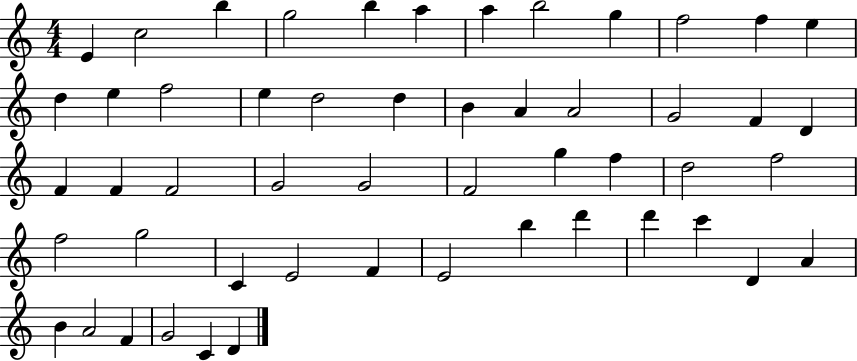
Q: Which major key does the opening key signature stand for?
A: C major